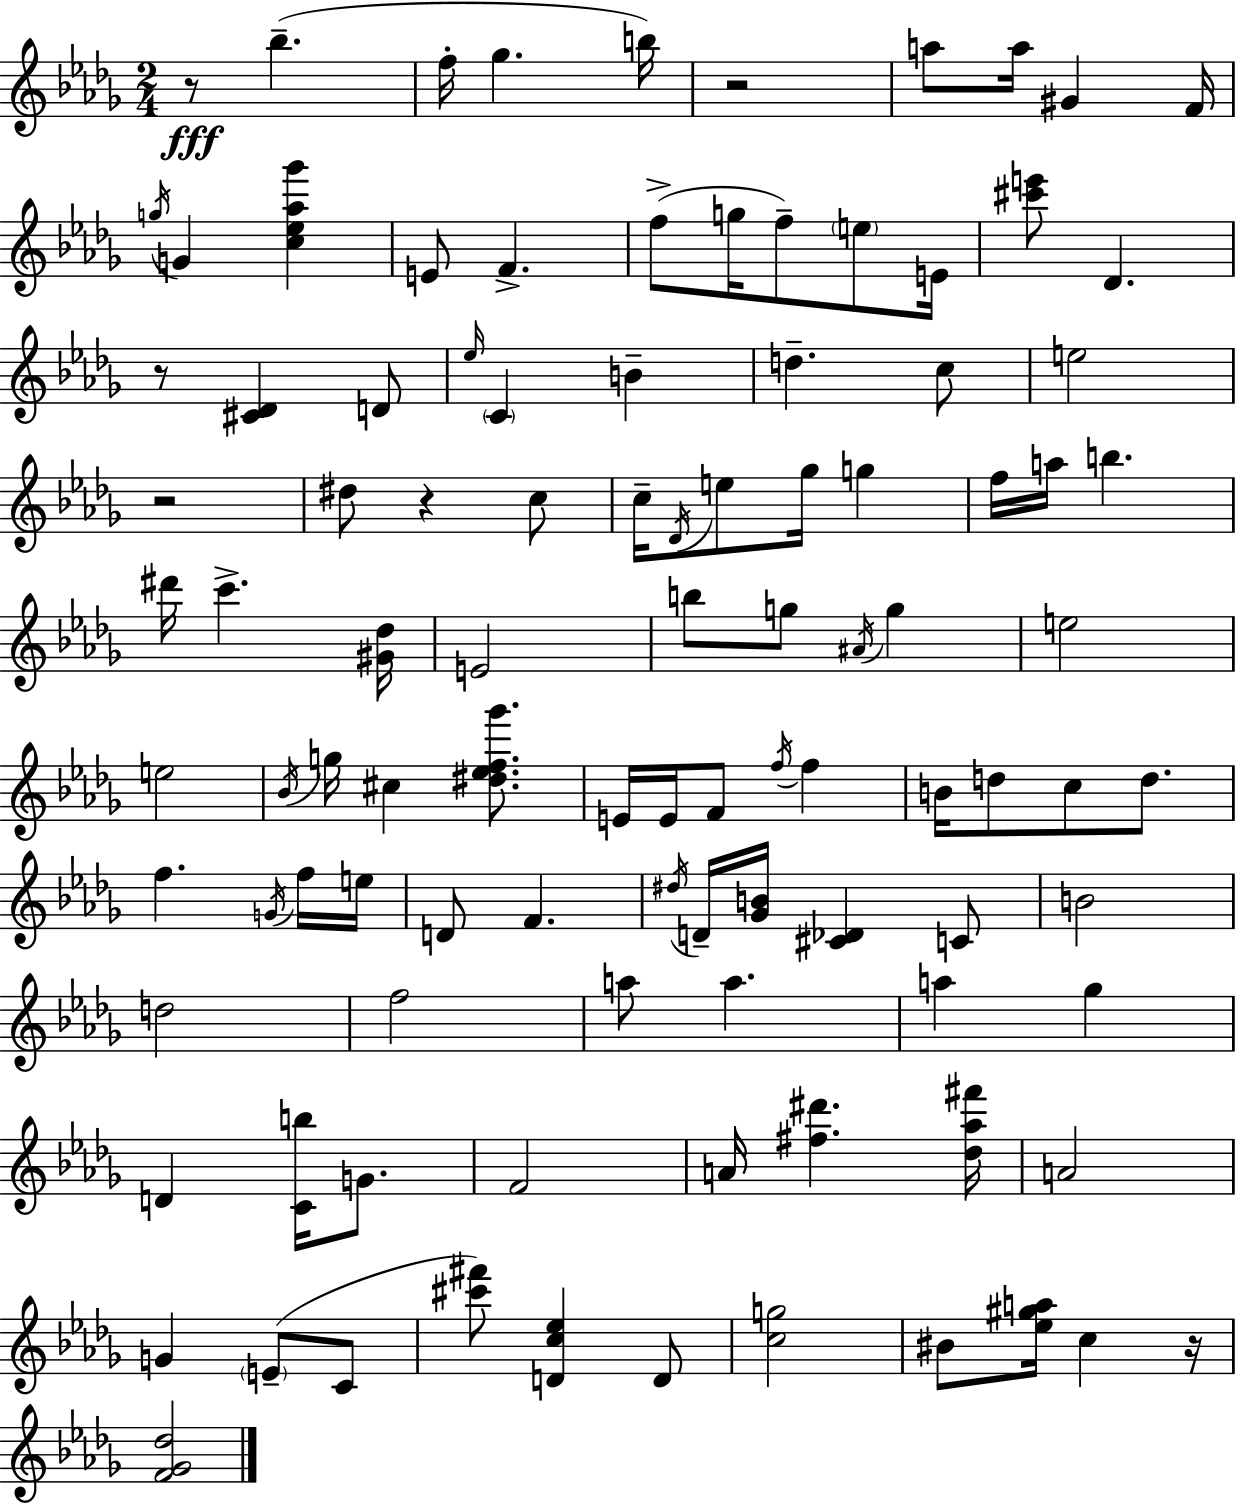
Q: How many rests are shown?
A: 6